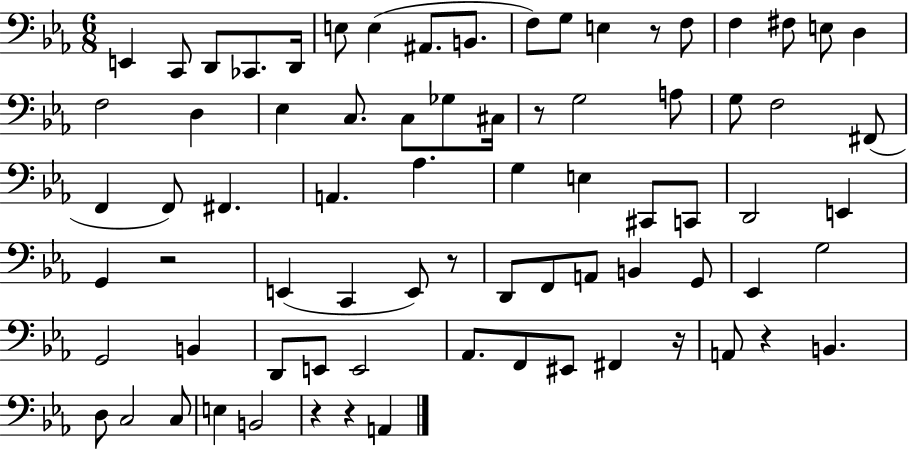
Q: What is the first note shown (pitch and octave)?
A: E2